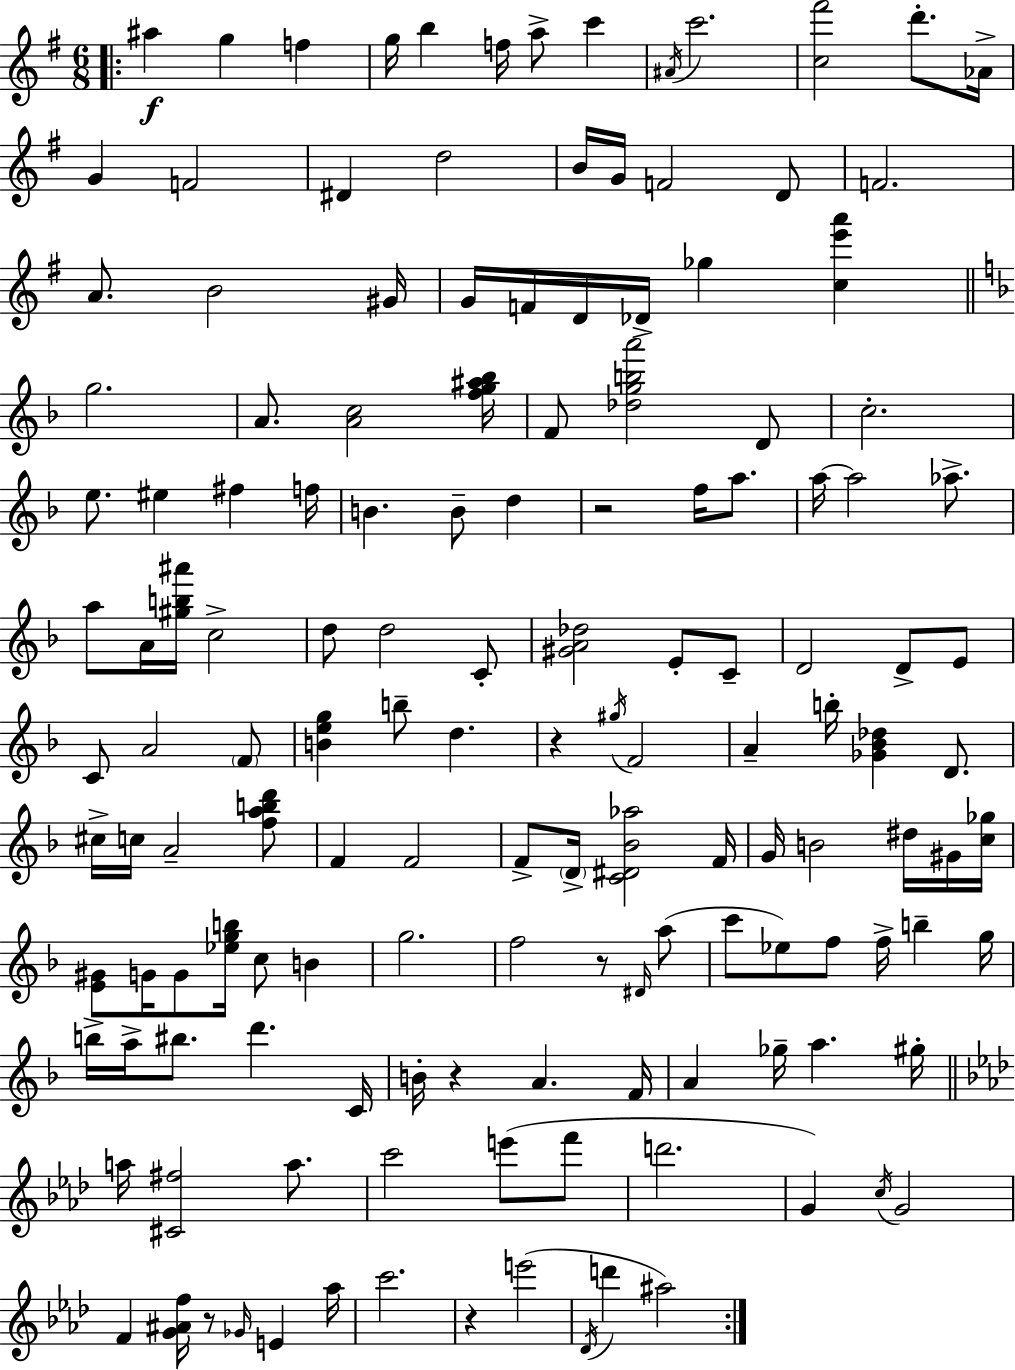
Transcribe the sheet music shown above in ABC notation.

X:1
T:
M:6/8
L:1/8
K:Em
|: !f!^a2 g2 =f2 | g/2 b2 =f/2 !accent!a c'2 | {/^A/2} c'6 | [cf']4 .d'3/2 !accent!_A/2 |
G2 =F4 | ^D2 =d4 | B/2 G/2 =F4 D | =F6 |
A3/2 B4 ^G/2 | G/2 =F/2 D/2 !accent!_D/2 _g2 [ce'a']2 ||
K:F
g6 | A3/2 [Ac]4 [fg^ab]/2 | F [_dg=ba']4 =D | .c6 |
e3/2 ^e2 ^f2 =f/2 | =B3 !tenuto!=B d2 | z4 f/2 a3/2 | a/2- a4 !accent!_a3/2 |
a A/2 [^g=b^a']/2 !accent!c4 | d d4 .C | [^GA_d]4 .E !tenuto!C | D4 !accent!D E |
C A4 F | [=Beg]2 !tenuto!=b d3 | z2 {/^g/2} F4 | !tenuto!A2 .=b/2 [_G_B_d]2 =D3/2 |
!accent!^c/2 =c/2 !tenuto!A4 [fa=bd'] | F2 F4 | !accent!F !accent!D/2 [C^DB_a]4 F/2 | G/2 =B4 ^d/2 ^G/2 [c_g]/2 |
[E^G] =G/2 =G [_e=g=b]/2 c =B2 | g6 | f4 z {^D/2} (a | c' _e) f !accent!f/2 !tenuto!=b2 g/2 |
!accent!=b/2 !accent!a/2 ^b3/2 d'3 C/2 | .=B/2 z2 A3 F/2 | A2 !tenuto!_g/2 a3 .^g/2 ||
K:Ab
=a/2 [^C^f]4 =a3/2 | c'4 (=e' f' | =d'6 | G2) {/c/2} G4 |
F2 [G^Af]/2 z {_G/2} =E2 _a/2 | c'6 | z2 (=e'4 | {/D/2} =d'2 ^a4) :|